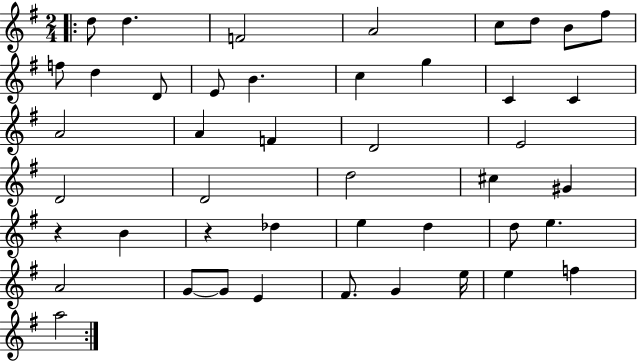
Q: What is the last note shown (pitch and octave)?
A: A5